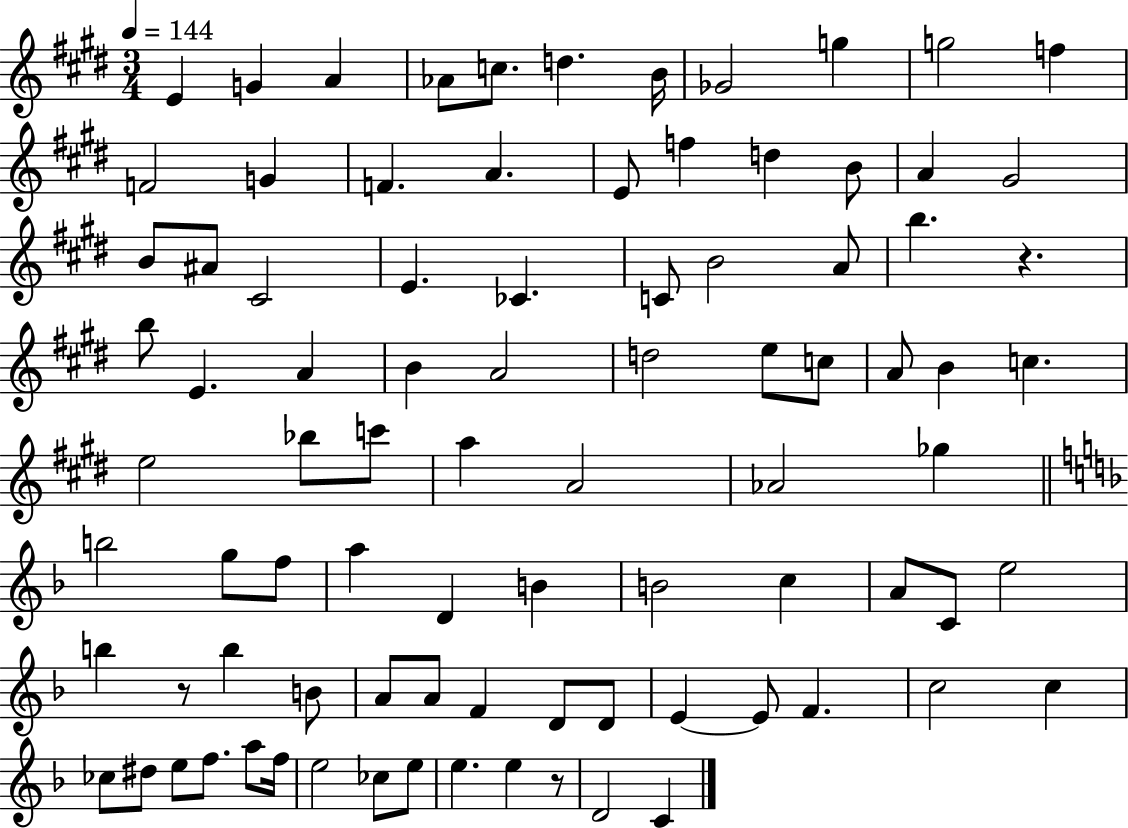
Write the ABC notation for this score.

X:1
T:
M:3/4
L:1/8
Q:1/4=144
K:E
E2 =G2 A2 | _A =c3/2 =d3 B/2 | _G4 =g2 | =g4 =f2 |
=F4 =G2 | =F3 A3 | E =f2 =d2 B | A2 G4 |
B ^A C4 | E3 _C3 | =C B4 A | b3 z3 |
b E3 A2 | B2 A4 | =d4 e =c | A B2 =c3 |
e4 _b =c' | a2 A4 | _A4 _g2 ||
K:F
=b4 g f | a2 D2 =B2 | =B4 c2 | A C e4 |
=b2 z =b2 =B | A A F2 D D | E2- E F3 | c4 c2 |
_c ^d e f3/2 a f/2 | e4 _c e | e3 e2 z | D4 C2 |]